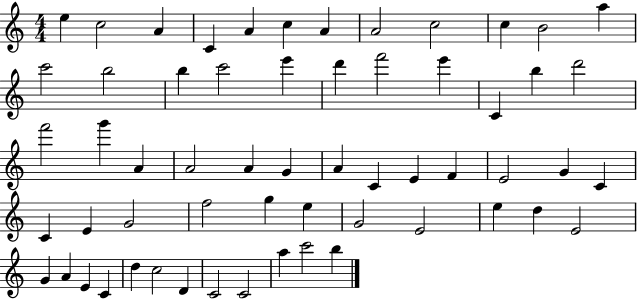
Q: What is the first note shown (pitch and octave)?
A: E5